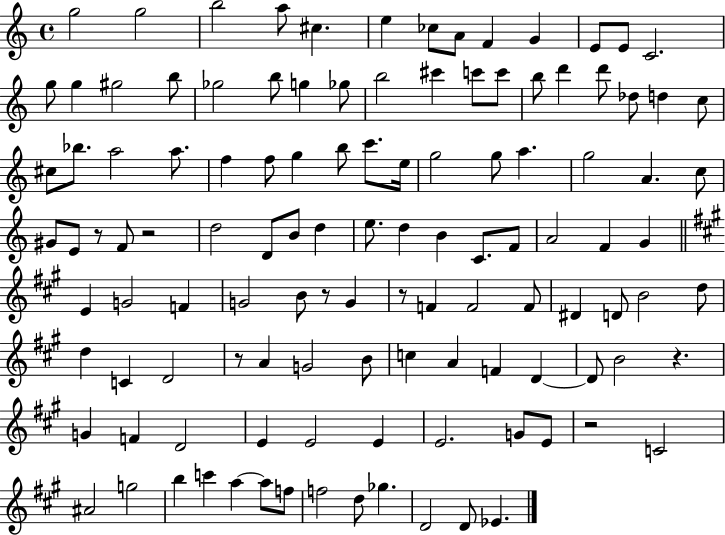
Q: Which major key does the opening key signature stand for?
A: C major